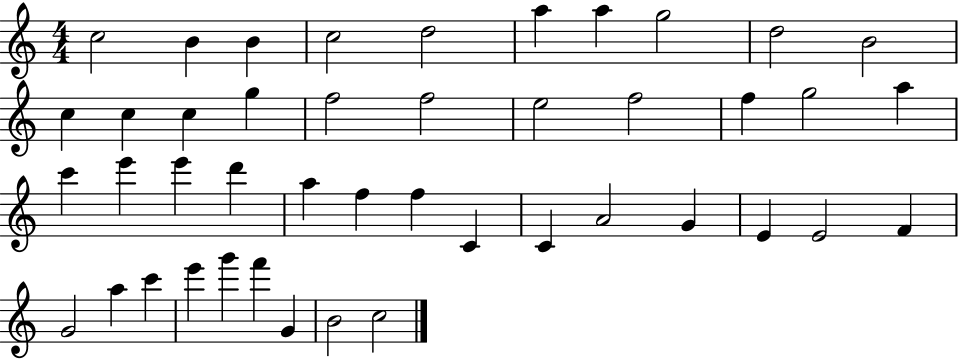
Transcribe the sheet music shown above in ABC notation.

X:1
T:
M:4/4
L:1/8
K:C
c4 B2 B2 | c4 d4 | a2 a2 g4 | d4 B4 |
c2 c2 c2 g2 | f4 f4 | e4 f4 | f2 g4 a2 |
c'2 e'2 e'2 d'2 | a2 f2 f2 C2 | C2 A4 G2 | E2 E4 F2 |
G4 a2 c'2 | e'2 g'2 f'2 G2 | B4 c4 |]